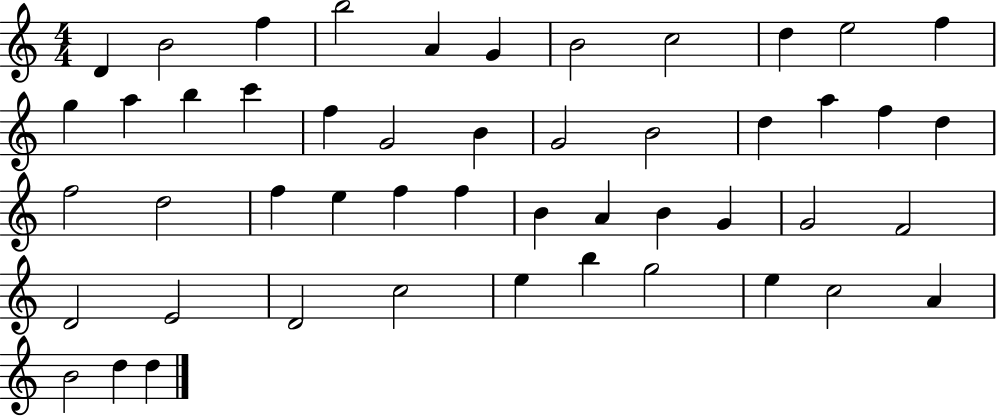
{
  \clef treble
  \numericTimeSignature
  \time 4/4
  \key c \major
  d'4 b'2 f''4 | b''2 a'4 g'4 | b'2 c''2 | d''4 e''2 f''4 | \break g''4 a''4 b''4 c'''4 | f''4 g'2 b'4 | g'2 b'2 | d''4 a''4 f''4 d''4 | \break f''2 d''2 | f''4 e''4 f''4 f''4 | b'4 a'4 b'4 g'4 | g'2 f'2 | \break d'2 e'2 | d'2 c''2 | e''4 b''4 g''2 | e''4 c''2 a'4 | \break b'2 d''4 d''4 | \bar "|."
}